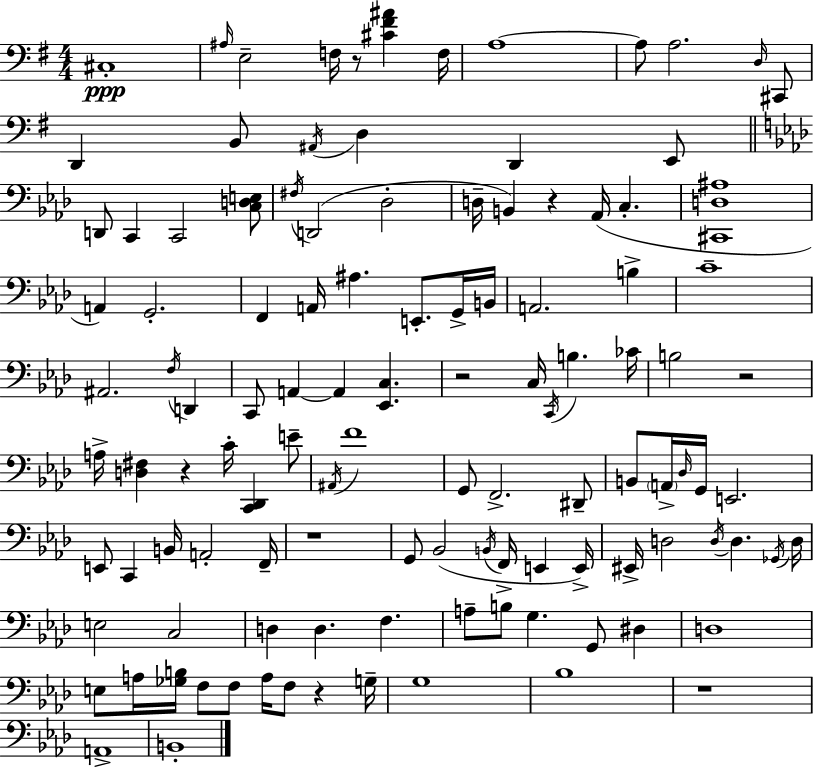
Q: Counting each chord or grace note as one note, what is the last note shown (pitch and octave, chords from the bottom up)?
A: B2